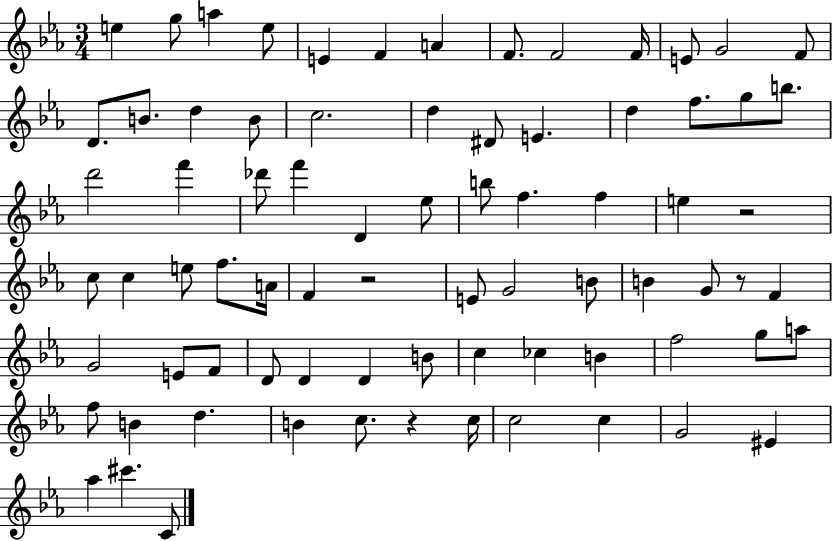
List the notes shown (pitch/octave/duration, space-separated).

E5/q G5/e A5/q E5/e E4/q F4/q A4/q F4/e. F4/h F4/s E4/e G4/h F4/e D4/e. B4/e. D5/q B4/e C5/h. D5/q D#4/e E4/q. D5/q F5/e. G5/e B5/e. D6/h F6/q Db6/e F6/q D4/q Eb5/e B5/e F5/q. F5/q E5/q R/h C5/e C5/q E5/e F5/e. A4/s F4/q R/h E4/e G4/h B4/e B4/q G4/e R/e F4/q G4/h E4/e F4/e D4/e D4/q D4/q B4/e C5/q Cb5/q B4/q F5/h G5/e A5/e F5/e B4/q D5/q. B4/q C5/e. R/q C5/s C5/h C5/q G4/h E#4/q Ab5/q C#6/q. C4/e